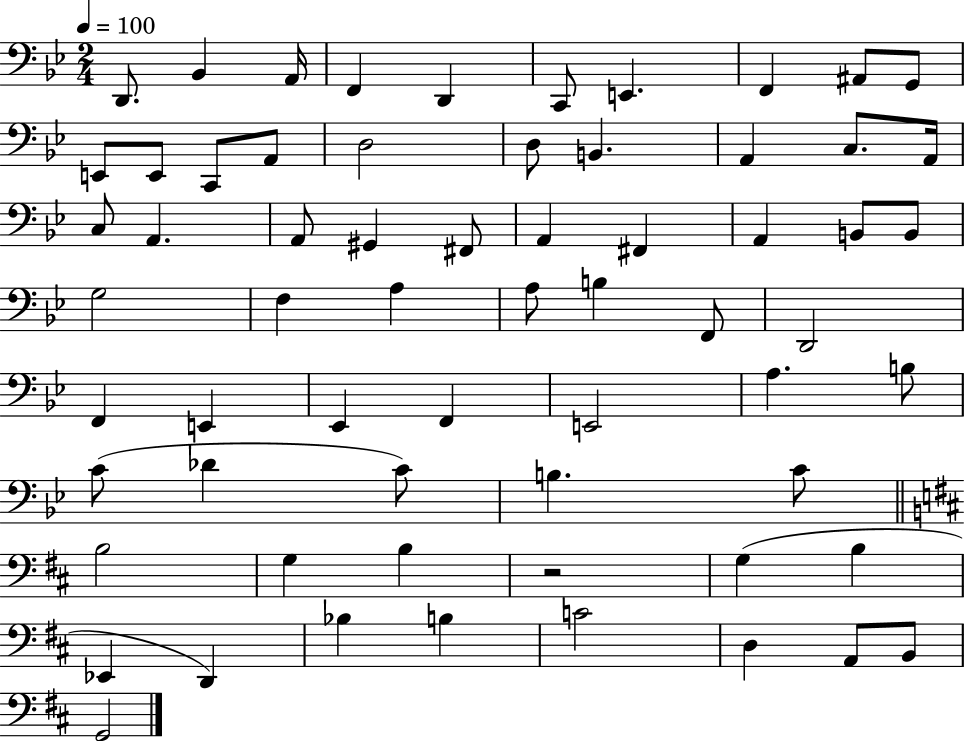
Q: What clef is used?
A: bass